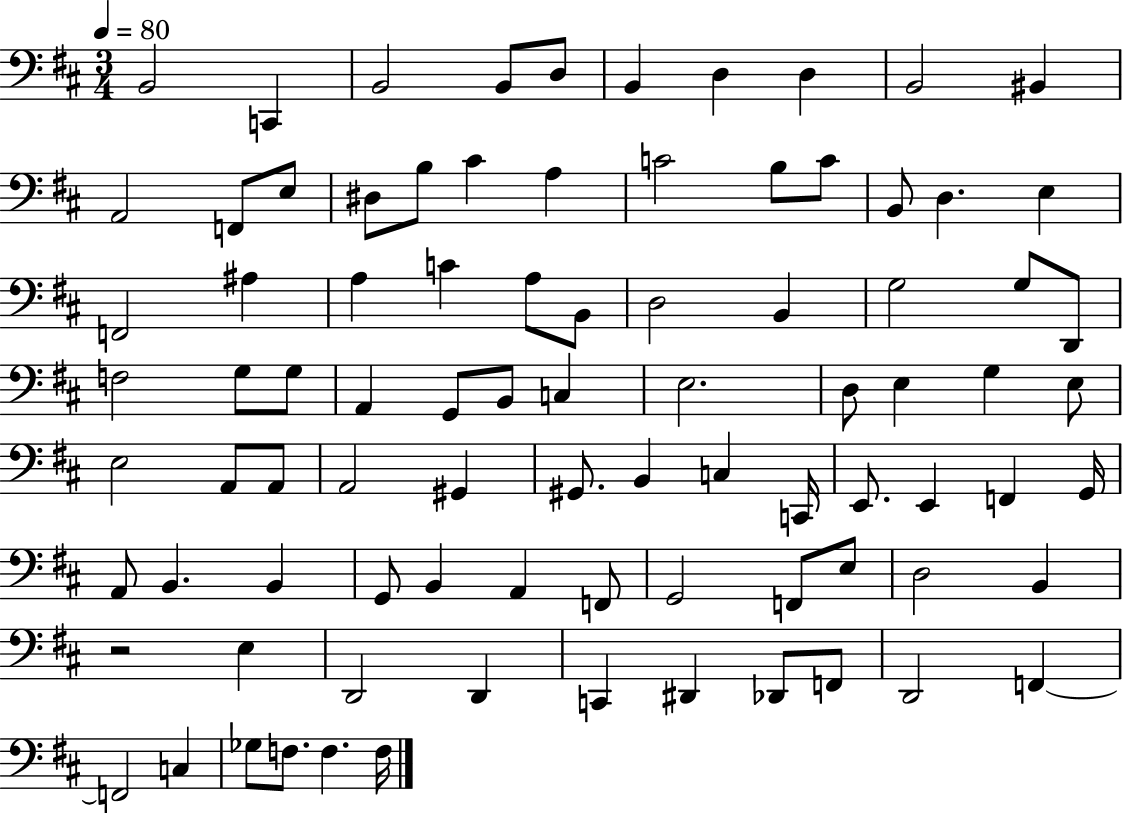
X:1
T:
M:3/4
L:1/8
Q:1/4=80
K:D clef=bass
B,,4 =C,,2 | B,,4 B,, D, | B,,2 D,2 D,2 | B,,4 ^B,,2 |
A,,4 =F,, E, | ^D, B, C2 A,2 | =C4 B, =C | B,, D,3 E,2 |
=F,,4 ^A,2 | A,2 =C2 A, B,, | D,4 B,,2 | G,4 G, D,, |
=F,4 G, G, | A,,2 G,, B,, =C,2 | E,6 | D, E,2 G,2 E, |
E,4 A,, A,, | A,,4 ^G,,2 | ^G,,3/2 B,,2 =C,2 =C,,/2 | E,,3/2 E,,2 =F,,2 G,,/2 |
A,, B,,3 B,,2 | G,, B,,2 A,,2 =F,, | G,,4 =F,, E, | D,4 B,,2 |
z4 E,2 | D,,4 D,,2 | =C,,2 ^D,,2 _D,, =F,, | D,,4 =F,,2- |
=F,,4 =C,2 | _G, =F,3/2 =F,3 =F,/2 |]